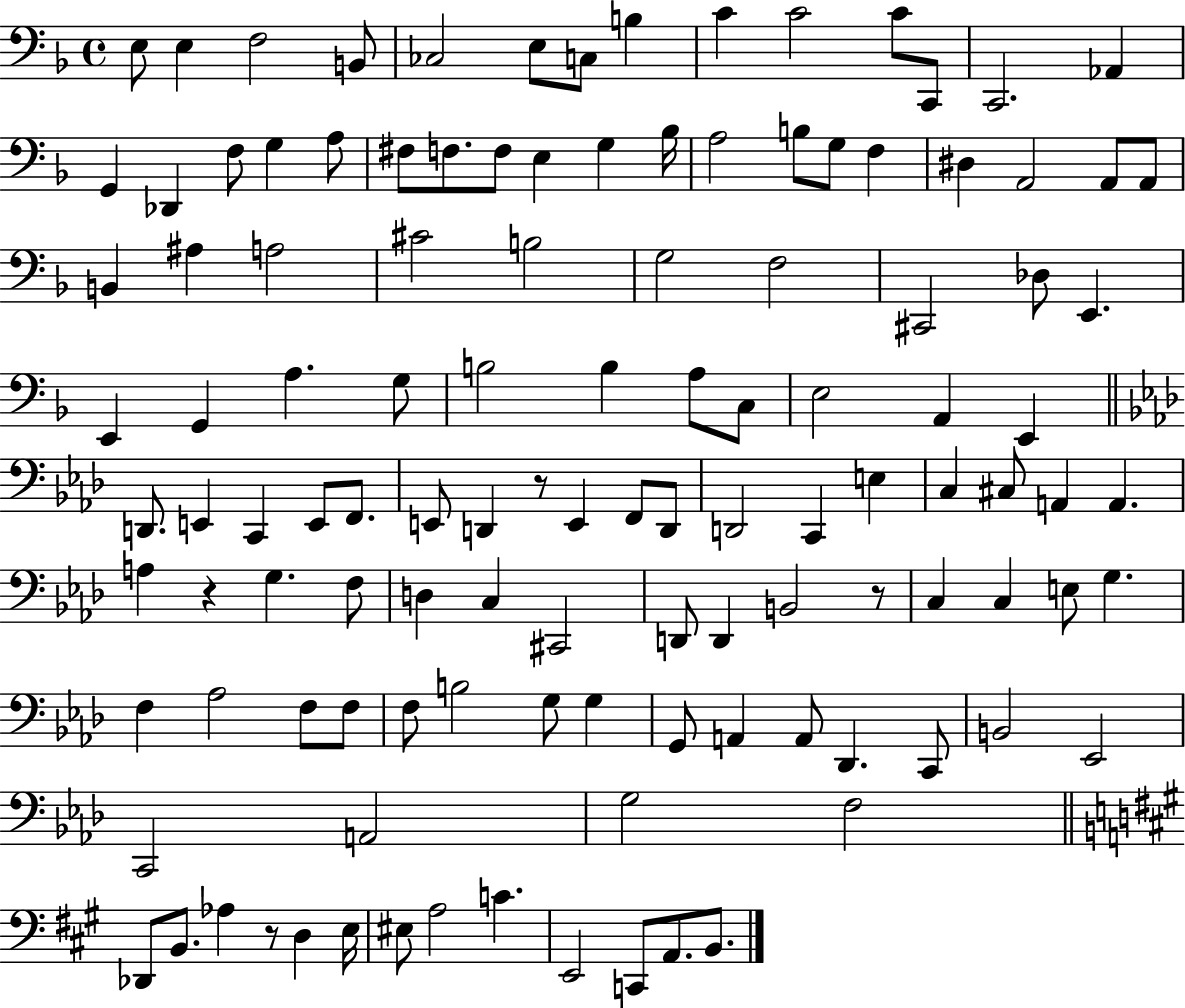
E3/e E3/q F3/h B2/e Cb3/h E3/e C3/e B3/q C4/q C4/h C4/e C2/e C2/h. Ab2/q G2/q Db2/q F3/e G3/q A3/e F#3/e F3/e. F3/e E3/q G3/q Bb3/s A3/h B3/e G3/e F3/q D#3/q A2/h A2/e A2/e B2/q A#3/q A3/h C#4/h B3/h G3/h F3/h C#2/h Db3/e E2/q. E2/q G2/q A3/q. G3/e B3/h B3/q A3/e C3/e E3/h A2/q E2/q D2/e. E2/q C2/q E2/e F2/e. E2/e D2/q R/e E2/q F2/e D2/e D2/h C2/q E3/q C3/q C#3/e A2/q A2/q. A3/q R/q G3/q. F3/e D3/q C3/q C#2/h D2/e D2/q B2/h R/e C3/q C3/q E3/e G3/q. F3/q Ab3/h F3/e F3/e F3/e B3/h G3/e G3/q G2/e A2/q A2/e Db2/q. C2/e B2/h Eb2/h C2/h A2/h G3/h F3/h Db2/e B2/e. Ab3/q R/e D3/q E3/s E#3/e A3/h C4/q. E2/h C2/e A2/e. B2/e.